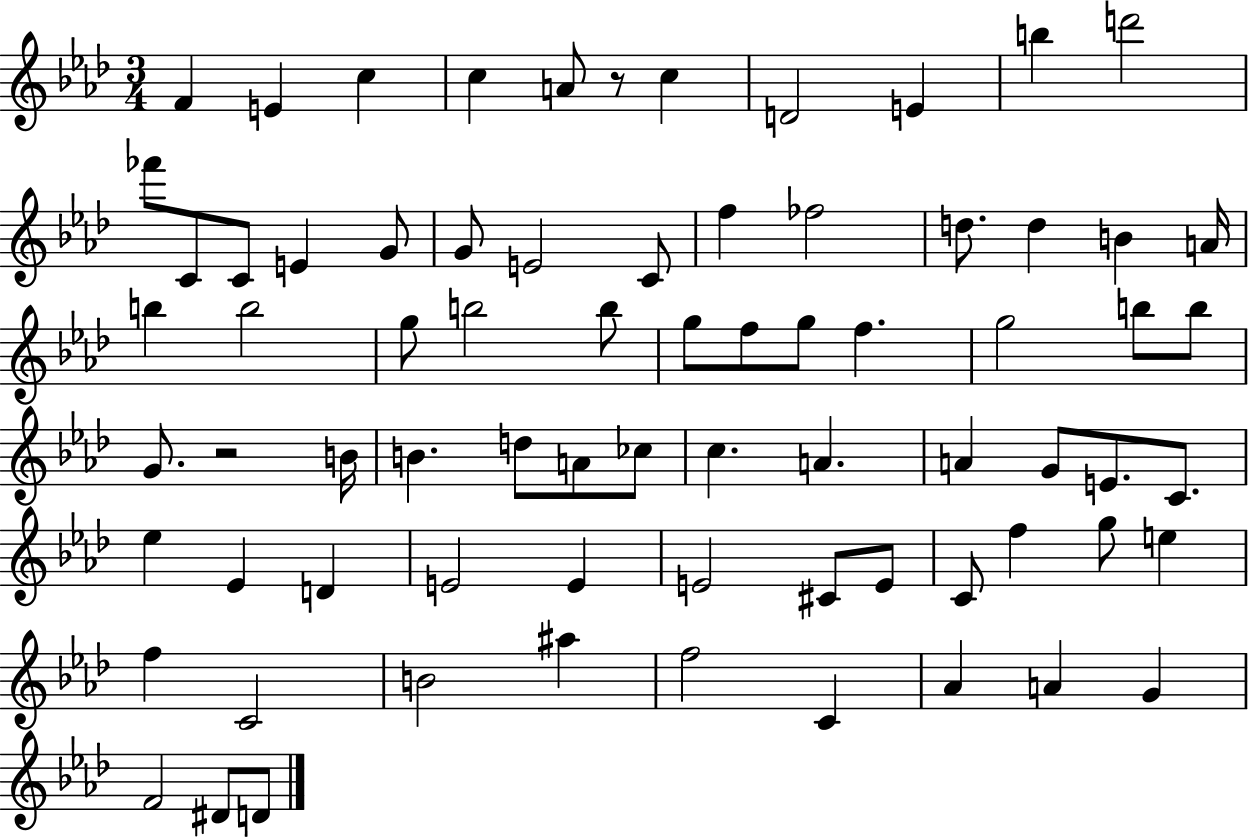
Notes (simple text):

F4/q E4/q C5/q C5/q A4/e R/e C5/q D4/h E4/q B5/q D6/h Fb6/e C4/e C4/e E4/q G4/e G4/e E4/h C4/e F5/q Fb5/h D5/e. D5/q B4/q A4/s B5/q B5/h G5/e B5/h B5/e G5/e F5/e G5/e F5/q. G5/h B5/e B5/e G4/e. R/h B4/s B4/q. D5/e A4/e Cb5/e C5/q. A4/q. A4/q G4/e E4/e. C4/e. Eb5/q Eb4/q D4/q E4/h E4/q E4/h C#4/e E4/e C4/e F5/q G5/e E5/q F5/q C4/h B4/h A#5/q F5/h C4/q Ab4/q A4/q G4/q F4/h D#4/e D4/e